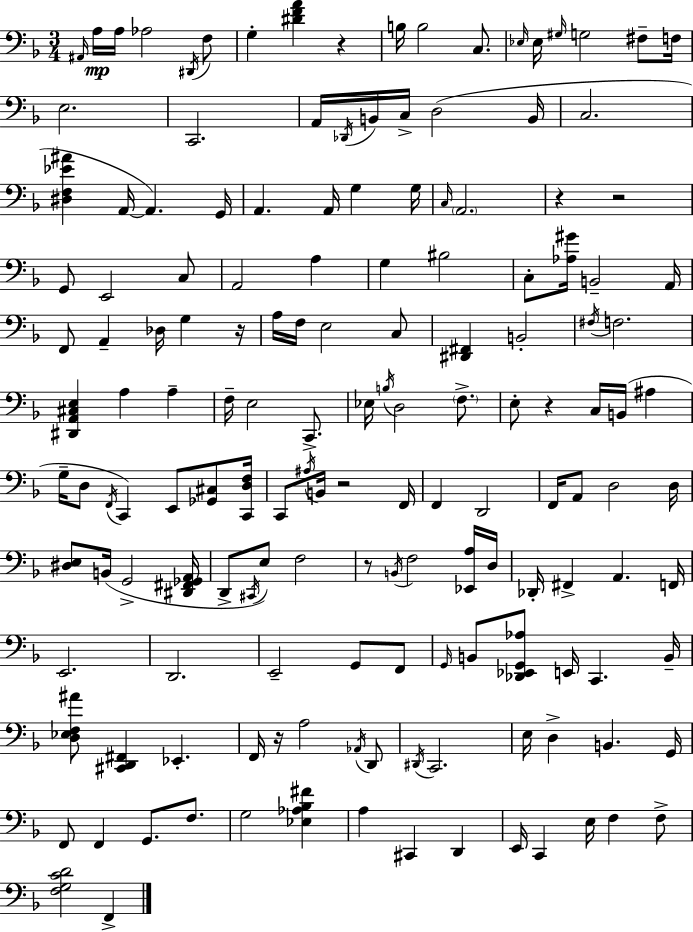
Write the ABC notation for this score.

X:1
T:
M:3/4
L:1/8
K:F clef=bass
{^A,,/2} !mp!=A,/2 =A,/2 _A,4 {/^D,,/2} F, | .G,2 [^DFA]2 z2 | =B,/2 =B,4 C,3/2 | {_E,/2} _E,/2 {^G,/2} =G,4 !tenuto!^F, =F,/2 |
E,6 | C,,6 | A,,/2 {/_D,,/2} =B,,/2 !accent!C,/2 (=D,4 =B,,/2 | C,6 |
[^D,F,_E^A]2 =A,,/2- =A,,3) G,,/2 | A,,3 A,,/2 G,2 G,/2 | {C,/2} A,,6 | z2 z4 |
G,, E,,4 C, | A,,4 A,2 | G,2 ^B,4 | .C, [_A,^G]/2 !tenuto!=B,,4 =A,,/2 |
F,, !tenuto!A,,2 _D,/2 G,2 z/2 | A,/2 F,/2 E,4 C, | [^D,,^F,,]2 .=B,,4 | {/^F,/2} =F,6 |
[^D,,A,,^C,E,]2 A,2 !tenuto!A,2 | !tenuto!F,/2 E,4 !accent!C,,3/2 | _E,/2 {/=B,/2} D,4 !accent!F,3/2 | .E, z2 C,/2 (=B,,/2 ^A,2 |
!tenuto!G,/2 D, {/F,,/2} C,,2) E,, [_G,,^C,] [=C,,D,F,]/2 | C,, {/^A,/2} =B,,/2 z4 F,,/2 | F,,2 D,,4 | F,,/2 A,, D,4 D,/2 |
[^D,E,] (=B,,/2 !accent!G,,4 [^D,,^F,,_G,,A,,]/2 | !accent!D,, {/^C,,/2} E,) F,4 | z {/=B,,/2} F,4 [_E,,A,]/2 D,/2 | ._D,,/2 !accent!^F,,2 A,,3 =F,,/2 |
E,,6 | D,,6 | !tenuto!E,,4 G,, F,, | {G,,/2} =B,, [_D,,_E,,G,,_A,] =E,,/2 C,,3 !tenuto!=B,,/2 |
[D,_E,F,^A] [^C,,D,,^F,,]2 ._E,,3 | F,,/2 z/2 A,4 {/_A,,/2} D,, | {/^D,,/2} C,,6 | E,/2 !accent!D,2 =B,,3 G,,/2 |
F,, F,,2 G,,3/2 F,3/2 | G,4 [_E,_A,B,^F]2 | A,2 ^C,,2 D,,2 | E,,/2 C,,2 E,/2 F,2 !accent!F, |
[F,G,CD]4 !accent!F,,2 |]